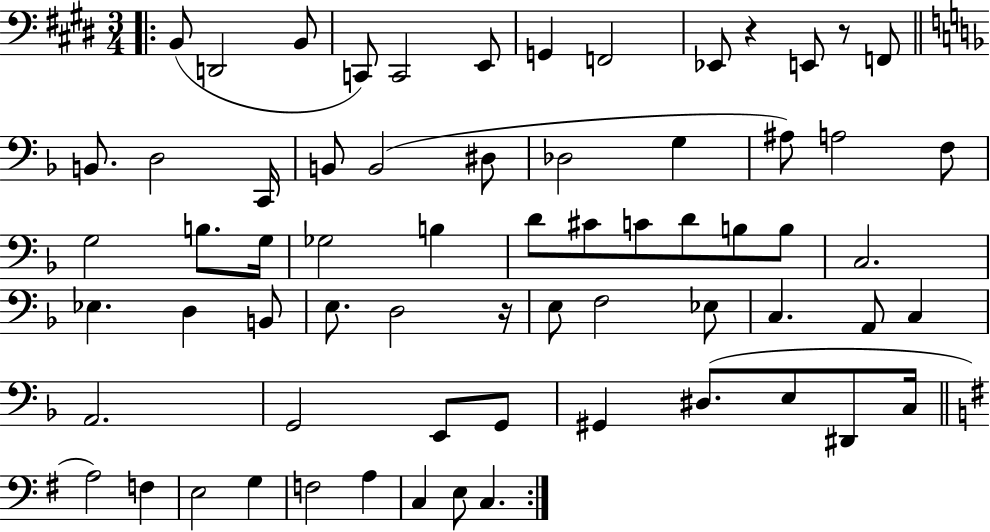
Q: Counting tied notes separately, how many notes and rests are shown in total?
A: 66